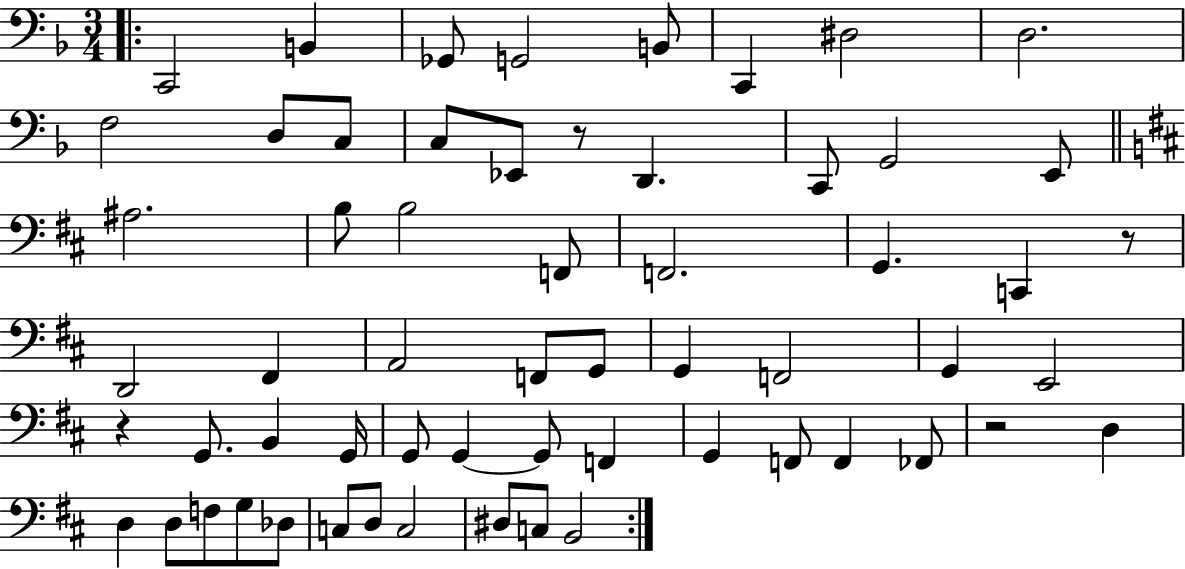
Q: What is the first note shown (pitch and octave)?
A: C2